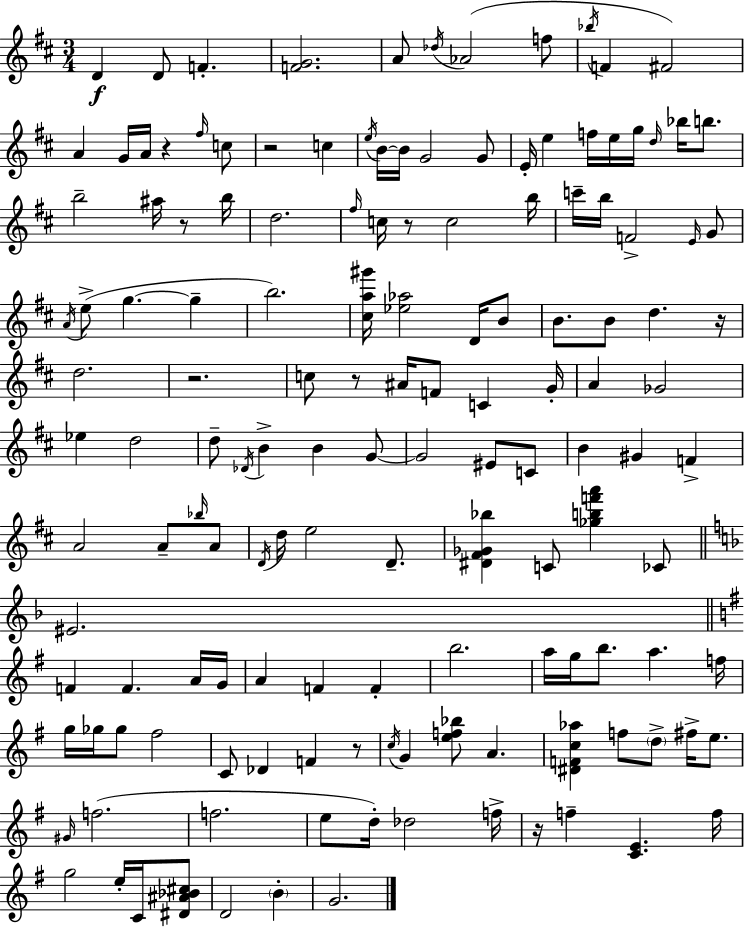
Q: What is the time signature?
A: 3/4